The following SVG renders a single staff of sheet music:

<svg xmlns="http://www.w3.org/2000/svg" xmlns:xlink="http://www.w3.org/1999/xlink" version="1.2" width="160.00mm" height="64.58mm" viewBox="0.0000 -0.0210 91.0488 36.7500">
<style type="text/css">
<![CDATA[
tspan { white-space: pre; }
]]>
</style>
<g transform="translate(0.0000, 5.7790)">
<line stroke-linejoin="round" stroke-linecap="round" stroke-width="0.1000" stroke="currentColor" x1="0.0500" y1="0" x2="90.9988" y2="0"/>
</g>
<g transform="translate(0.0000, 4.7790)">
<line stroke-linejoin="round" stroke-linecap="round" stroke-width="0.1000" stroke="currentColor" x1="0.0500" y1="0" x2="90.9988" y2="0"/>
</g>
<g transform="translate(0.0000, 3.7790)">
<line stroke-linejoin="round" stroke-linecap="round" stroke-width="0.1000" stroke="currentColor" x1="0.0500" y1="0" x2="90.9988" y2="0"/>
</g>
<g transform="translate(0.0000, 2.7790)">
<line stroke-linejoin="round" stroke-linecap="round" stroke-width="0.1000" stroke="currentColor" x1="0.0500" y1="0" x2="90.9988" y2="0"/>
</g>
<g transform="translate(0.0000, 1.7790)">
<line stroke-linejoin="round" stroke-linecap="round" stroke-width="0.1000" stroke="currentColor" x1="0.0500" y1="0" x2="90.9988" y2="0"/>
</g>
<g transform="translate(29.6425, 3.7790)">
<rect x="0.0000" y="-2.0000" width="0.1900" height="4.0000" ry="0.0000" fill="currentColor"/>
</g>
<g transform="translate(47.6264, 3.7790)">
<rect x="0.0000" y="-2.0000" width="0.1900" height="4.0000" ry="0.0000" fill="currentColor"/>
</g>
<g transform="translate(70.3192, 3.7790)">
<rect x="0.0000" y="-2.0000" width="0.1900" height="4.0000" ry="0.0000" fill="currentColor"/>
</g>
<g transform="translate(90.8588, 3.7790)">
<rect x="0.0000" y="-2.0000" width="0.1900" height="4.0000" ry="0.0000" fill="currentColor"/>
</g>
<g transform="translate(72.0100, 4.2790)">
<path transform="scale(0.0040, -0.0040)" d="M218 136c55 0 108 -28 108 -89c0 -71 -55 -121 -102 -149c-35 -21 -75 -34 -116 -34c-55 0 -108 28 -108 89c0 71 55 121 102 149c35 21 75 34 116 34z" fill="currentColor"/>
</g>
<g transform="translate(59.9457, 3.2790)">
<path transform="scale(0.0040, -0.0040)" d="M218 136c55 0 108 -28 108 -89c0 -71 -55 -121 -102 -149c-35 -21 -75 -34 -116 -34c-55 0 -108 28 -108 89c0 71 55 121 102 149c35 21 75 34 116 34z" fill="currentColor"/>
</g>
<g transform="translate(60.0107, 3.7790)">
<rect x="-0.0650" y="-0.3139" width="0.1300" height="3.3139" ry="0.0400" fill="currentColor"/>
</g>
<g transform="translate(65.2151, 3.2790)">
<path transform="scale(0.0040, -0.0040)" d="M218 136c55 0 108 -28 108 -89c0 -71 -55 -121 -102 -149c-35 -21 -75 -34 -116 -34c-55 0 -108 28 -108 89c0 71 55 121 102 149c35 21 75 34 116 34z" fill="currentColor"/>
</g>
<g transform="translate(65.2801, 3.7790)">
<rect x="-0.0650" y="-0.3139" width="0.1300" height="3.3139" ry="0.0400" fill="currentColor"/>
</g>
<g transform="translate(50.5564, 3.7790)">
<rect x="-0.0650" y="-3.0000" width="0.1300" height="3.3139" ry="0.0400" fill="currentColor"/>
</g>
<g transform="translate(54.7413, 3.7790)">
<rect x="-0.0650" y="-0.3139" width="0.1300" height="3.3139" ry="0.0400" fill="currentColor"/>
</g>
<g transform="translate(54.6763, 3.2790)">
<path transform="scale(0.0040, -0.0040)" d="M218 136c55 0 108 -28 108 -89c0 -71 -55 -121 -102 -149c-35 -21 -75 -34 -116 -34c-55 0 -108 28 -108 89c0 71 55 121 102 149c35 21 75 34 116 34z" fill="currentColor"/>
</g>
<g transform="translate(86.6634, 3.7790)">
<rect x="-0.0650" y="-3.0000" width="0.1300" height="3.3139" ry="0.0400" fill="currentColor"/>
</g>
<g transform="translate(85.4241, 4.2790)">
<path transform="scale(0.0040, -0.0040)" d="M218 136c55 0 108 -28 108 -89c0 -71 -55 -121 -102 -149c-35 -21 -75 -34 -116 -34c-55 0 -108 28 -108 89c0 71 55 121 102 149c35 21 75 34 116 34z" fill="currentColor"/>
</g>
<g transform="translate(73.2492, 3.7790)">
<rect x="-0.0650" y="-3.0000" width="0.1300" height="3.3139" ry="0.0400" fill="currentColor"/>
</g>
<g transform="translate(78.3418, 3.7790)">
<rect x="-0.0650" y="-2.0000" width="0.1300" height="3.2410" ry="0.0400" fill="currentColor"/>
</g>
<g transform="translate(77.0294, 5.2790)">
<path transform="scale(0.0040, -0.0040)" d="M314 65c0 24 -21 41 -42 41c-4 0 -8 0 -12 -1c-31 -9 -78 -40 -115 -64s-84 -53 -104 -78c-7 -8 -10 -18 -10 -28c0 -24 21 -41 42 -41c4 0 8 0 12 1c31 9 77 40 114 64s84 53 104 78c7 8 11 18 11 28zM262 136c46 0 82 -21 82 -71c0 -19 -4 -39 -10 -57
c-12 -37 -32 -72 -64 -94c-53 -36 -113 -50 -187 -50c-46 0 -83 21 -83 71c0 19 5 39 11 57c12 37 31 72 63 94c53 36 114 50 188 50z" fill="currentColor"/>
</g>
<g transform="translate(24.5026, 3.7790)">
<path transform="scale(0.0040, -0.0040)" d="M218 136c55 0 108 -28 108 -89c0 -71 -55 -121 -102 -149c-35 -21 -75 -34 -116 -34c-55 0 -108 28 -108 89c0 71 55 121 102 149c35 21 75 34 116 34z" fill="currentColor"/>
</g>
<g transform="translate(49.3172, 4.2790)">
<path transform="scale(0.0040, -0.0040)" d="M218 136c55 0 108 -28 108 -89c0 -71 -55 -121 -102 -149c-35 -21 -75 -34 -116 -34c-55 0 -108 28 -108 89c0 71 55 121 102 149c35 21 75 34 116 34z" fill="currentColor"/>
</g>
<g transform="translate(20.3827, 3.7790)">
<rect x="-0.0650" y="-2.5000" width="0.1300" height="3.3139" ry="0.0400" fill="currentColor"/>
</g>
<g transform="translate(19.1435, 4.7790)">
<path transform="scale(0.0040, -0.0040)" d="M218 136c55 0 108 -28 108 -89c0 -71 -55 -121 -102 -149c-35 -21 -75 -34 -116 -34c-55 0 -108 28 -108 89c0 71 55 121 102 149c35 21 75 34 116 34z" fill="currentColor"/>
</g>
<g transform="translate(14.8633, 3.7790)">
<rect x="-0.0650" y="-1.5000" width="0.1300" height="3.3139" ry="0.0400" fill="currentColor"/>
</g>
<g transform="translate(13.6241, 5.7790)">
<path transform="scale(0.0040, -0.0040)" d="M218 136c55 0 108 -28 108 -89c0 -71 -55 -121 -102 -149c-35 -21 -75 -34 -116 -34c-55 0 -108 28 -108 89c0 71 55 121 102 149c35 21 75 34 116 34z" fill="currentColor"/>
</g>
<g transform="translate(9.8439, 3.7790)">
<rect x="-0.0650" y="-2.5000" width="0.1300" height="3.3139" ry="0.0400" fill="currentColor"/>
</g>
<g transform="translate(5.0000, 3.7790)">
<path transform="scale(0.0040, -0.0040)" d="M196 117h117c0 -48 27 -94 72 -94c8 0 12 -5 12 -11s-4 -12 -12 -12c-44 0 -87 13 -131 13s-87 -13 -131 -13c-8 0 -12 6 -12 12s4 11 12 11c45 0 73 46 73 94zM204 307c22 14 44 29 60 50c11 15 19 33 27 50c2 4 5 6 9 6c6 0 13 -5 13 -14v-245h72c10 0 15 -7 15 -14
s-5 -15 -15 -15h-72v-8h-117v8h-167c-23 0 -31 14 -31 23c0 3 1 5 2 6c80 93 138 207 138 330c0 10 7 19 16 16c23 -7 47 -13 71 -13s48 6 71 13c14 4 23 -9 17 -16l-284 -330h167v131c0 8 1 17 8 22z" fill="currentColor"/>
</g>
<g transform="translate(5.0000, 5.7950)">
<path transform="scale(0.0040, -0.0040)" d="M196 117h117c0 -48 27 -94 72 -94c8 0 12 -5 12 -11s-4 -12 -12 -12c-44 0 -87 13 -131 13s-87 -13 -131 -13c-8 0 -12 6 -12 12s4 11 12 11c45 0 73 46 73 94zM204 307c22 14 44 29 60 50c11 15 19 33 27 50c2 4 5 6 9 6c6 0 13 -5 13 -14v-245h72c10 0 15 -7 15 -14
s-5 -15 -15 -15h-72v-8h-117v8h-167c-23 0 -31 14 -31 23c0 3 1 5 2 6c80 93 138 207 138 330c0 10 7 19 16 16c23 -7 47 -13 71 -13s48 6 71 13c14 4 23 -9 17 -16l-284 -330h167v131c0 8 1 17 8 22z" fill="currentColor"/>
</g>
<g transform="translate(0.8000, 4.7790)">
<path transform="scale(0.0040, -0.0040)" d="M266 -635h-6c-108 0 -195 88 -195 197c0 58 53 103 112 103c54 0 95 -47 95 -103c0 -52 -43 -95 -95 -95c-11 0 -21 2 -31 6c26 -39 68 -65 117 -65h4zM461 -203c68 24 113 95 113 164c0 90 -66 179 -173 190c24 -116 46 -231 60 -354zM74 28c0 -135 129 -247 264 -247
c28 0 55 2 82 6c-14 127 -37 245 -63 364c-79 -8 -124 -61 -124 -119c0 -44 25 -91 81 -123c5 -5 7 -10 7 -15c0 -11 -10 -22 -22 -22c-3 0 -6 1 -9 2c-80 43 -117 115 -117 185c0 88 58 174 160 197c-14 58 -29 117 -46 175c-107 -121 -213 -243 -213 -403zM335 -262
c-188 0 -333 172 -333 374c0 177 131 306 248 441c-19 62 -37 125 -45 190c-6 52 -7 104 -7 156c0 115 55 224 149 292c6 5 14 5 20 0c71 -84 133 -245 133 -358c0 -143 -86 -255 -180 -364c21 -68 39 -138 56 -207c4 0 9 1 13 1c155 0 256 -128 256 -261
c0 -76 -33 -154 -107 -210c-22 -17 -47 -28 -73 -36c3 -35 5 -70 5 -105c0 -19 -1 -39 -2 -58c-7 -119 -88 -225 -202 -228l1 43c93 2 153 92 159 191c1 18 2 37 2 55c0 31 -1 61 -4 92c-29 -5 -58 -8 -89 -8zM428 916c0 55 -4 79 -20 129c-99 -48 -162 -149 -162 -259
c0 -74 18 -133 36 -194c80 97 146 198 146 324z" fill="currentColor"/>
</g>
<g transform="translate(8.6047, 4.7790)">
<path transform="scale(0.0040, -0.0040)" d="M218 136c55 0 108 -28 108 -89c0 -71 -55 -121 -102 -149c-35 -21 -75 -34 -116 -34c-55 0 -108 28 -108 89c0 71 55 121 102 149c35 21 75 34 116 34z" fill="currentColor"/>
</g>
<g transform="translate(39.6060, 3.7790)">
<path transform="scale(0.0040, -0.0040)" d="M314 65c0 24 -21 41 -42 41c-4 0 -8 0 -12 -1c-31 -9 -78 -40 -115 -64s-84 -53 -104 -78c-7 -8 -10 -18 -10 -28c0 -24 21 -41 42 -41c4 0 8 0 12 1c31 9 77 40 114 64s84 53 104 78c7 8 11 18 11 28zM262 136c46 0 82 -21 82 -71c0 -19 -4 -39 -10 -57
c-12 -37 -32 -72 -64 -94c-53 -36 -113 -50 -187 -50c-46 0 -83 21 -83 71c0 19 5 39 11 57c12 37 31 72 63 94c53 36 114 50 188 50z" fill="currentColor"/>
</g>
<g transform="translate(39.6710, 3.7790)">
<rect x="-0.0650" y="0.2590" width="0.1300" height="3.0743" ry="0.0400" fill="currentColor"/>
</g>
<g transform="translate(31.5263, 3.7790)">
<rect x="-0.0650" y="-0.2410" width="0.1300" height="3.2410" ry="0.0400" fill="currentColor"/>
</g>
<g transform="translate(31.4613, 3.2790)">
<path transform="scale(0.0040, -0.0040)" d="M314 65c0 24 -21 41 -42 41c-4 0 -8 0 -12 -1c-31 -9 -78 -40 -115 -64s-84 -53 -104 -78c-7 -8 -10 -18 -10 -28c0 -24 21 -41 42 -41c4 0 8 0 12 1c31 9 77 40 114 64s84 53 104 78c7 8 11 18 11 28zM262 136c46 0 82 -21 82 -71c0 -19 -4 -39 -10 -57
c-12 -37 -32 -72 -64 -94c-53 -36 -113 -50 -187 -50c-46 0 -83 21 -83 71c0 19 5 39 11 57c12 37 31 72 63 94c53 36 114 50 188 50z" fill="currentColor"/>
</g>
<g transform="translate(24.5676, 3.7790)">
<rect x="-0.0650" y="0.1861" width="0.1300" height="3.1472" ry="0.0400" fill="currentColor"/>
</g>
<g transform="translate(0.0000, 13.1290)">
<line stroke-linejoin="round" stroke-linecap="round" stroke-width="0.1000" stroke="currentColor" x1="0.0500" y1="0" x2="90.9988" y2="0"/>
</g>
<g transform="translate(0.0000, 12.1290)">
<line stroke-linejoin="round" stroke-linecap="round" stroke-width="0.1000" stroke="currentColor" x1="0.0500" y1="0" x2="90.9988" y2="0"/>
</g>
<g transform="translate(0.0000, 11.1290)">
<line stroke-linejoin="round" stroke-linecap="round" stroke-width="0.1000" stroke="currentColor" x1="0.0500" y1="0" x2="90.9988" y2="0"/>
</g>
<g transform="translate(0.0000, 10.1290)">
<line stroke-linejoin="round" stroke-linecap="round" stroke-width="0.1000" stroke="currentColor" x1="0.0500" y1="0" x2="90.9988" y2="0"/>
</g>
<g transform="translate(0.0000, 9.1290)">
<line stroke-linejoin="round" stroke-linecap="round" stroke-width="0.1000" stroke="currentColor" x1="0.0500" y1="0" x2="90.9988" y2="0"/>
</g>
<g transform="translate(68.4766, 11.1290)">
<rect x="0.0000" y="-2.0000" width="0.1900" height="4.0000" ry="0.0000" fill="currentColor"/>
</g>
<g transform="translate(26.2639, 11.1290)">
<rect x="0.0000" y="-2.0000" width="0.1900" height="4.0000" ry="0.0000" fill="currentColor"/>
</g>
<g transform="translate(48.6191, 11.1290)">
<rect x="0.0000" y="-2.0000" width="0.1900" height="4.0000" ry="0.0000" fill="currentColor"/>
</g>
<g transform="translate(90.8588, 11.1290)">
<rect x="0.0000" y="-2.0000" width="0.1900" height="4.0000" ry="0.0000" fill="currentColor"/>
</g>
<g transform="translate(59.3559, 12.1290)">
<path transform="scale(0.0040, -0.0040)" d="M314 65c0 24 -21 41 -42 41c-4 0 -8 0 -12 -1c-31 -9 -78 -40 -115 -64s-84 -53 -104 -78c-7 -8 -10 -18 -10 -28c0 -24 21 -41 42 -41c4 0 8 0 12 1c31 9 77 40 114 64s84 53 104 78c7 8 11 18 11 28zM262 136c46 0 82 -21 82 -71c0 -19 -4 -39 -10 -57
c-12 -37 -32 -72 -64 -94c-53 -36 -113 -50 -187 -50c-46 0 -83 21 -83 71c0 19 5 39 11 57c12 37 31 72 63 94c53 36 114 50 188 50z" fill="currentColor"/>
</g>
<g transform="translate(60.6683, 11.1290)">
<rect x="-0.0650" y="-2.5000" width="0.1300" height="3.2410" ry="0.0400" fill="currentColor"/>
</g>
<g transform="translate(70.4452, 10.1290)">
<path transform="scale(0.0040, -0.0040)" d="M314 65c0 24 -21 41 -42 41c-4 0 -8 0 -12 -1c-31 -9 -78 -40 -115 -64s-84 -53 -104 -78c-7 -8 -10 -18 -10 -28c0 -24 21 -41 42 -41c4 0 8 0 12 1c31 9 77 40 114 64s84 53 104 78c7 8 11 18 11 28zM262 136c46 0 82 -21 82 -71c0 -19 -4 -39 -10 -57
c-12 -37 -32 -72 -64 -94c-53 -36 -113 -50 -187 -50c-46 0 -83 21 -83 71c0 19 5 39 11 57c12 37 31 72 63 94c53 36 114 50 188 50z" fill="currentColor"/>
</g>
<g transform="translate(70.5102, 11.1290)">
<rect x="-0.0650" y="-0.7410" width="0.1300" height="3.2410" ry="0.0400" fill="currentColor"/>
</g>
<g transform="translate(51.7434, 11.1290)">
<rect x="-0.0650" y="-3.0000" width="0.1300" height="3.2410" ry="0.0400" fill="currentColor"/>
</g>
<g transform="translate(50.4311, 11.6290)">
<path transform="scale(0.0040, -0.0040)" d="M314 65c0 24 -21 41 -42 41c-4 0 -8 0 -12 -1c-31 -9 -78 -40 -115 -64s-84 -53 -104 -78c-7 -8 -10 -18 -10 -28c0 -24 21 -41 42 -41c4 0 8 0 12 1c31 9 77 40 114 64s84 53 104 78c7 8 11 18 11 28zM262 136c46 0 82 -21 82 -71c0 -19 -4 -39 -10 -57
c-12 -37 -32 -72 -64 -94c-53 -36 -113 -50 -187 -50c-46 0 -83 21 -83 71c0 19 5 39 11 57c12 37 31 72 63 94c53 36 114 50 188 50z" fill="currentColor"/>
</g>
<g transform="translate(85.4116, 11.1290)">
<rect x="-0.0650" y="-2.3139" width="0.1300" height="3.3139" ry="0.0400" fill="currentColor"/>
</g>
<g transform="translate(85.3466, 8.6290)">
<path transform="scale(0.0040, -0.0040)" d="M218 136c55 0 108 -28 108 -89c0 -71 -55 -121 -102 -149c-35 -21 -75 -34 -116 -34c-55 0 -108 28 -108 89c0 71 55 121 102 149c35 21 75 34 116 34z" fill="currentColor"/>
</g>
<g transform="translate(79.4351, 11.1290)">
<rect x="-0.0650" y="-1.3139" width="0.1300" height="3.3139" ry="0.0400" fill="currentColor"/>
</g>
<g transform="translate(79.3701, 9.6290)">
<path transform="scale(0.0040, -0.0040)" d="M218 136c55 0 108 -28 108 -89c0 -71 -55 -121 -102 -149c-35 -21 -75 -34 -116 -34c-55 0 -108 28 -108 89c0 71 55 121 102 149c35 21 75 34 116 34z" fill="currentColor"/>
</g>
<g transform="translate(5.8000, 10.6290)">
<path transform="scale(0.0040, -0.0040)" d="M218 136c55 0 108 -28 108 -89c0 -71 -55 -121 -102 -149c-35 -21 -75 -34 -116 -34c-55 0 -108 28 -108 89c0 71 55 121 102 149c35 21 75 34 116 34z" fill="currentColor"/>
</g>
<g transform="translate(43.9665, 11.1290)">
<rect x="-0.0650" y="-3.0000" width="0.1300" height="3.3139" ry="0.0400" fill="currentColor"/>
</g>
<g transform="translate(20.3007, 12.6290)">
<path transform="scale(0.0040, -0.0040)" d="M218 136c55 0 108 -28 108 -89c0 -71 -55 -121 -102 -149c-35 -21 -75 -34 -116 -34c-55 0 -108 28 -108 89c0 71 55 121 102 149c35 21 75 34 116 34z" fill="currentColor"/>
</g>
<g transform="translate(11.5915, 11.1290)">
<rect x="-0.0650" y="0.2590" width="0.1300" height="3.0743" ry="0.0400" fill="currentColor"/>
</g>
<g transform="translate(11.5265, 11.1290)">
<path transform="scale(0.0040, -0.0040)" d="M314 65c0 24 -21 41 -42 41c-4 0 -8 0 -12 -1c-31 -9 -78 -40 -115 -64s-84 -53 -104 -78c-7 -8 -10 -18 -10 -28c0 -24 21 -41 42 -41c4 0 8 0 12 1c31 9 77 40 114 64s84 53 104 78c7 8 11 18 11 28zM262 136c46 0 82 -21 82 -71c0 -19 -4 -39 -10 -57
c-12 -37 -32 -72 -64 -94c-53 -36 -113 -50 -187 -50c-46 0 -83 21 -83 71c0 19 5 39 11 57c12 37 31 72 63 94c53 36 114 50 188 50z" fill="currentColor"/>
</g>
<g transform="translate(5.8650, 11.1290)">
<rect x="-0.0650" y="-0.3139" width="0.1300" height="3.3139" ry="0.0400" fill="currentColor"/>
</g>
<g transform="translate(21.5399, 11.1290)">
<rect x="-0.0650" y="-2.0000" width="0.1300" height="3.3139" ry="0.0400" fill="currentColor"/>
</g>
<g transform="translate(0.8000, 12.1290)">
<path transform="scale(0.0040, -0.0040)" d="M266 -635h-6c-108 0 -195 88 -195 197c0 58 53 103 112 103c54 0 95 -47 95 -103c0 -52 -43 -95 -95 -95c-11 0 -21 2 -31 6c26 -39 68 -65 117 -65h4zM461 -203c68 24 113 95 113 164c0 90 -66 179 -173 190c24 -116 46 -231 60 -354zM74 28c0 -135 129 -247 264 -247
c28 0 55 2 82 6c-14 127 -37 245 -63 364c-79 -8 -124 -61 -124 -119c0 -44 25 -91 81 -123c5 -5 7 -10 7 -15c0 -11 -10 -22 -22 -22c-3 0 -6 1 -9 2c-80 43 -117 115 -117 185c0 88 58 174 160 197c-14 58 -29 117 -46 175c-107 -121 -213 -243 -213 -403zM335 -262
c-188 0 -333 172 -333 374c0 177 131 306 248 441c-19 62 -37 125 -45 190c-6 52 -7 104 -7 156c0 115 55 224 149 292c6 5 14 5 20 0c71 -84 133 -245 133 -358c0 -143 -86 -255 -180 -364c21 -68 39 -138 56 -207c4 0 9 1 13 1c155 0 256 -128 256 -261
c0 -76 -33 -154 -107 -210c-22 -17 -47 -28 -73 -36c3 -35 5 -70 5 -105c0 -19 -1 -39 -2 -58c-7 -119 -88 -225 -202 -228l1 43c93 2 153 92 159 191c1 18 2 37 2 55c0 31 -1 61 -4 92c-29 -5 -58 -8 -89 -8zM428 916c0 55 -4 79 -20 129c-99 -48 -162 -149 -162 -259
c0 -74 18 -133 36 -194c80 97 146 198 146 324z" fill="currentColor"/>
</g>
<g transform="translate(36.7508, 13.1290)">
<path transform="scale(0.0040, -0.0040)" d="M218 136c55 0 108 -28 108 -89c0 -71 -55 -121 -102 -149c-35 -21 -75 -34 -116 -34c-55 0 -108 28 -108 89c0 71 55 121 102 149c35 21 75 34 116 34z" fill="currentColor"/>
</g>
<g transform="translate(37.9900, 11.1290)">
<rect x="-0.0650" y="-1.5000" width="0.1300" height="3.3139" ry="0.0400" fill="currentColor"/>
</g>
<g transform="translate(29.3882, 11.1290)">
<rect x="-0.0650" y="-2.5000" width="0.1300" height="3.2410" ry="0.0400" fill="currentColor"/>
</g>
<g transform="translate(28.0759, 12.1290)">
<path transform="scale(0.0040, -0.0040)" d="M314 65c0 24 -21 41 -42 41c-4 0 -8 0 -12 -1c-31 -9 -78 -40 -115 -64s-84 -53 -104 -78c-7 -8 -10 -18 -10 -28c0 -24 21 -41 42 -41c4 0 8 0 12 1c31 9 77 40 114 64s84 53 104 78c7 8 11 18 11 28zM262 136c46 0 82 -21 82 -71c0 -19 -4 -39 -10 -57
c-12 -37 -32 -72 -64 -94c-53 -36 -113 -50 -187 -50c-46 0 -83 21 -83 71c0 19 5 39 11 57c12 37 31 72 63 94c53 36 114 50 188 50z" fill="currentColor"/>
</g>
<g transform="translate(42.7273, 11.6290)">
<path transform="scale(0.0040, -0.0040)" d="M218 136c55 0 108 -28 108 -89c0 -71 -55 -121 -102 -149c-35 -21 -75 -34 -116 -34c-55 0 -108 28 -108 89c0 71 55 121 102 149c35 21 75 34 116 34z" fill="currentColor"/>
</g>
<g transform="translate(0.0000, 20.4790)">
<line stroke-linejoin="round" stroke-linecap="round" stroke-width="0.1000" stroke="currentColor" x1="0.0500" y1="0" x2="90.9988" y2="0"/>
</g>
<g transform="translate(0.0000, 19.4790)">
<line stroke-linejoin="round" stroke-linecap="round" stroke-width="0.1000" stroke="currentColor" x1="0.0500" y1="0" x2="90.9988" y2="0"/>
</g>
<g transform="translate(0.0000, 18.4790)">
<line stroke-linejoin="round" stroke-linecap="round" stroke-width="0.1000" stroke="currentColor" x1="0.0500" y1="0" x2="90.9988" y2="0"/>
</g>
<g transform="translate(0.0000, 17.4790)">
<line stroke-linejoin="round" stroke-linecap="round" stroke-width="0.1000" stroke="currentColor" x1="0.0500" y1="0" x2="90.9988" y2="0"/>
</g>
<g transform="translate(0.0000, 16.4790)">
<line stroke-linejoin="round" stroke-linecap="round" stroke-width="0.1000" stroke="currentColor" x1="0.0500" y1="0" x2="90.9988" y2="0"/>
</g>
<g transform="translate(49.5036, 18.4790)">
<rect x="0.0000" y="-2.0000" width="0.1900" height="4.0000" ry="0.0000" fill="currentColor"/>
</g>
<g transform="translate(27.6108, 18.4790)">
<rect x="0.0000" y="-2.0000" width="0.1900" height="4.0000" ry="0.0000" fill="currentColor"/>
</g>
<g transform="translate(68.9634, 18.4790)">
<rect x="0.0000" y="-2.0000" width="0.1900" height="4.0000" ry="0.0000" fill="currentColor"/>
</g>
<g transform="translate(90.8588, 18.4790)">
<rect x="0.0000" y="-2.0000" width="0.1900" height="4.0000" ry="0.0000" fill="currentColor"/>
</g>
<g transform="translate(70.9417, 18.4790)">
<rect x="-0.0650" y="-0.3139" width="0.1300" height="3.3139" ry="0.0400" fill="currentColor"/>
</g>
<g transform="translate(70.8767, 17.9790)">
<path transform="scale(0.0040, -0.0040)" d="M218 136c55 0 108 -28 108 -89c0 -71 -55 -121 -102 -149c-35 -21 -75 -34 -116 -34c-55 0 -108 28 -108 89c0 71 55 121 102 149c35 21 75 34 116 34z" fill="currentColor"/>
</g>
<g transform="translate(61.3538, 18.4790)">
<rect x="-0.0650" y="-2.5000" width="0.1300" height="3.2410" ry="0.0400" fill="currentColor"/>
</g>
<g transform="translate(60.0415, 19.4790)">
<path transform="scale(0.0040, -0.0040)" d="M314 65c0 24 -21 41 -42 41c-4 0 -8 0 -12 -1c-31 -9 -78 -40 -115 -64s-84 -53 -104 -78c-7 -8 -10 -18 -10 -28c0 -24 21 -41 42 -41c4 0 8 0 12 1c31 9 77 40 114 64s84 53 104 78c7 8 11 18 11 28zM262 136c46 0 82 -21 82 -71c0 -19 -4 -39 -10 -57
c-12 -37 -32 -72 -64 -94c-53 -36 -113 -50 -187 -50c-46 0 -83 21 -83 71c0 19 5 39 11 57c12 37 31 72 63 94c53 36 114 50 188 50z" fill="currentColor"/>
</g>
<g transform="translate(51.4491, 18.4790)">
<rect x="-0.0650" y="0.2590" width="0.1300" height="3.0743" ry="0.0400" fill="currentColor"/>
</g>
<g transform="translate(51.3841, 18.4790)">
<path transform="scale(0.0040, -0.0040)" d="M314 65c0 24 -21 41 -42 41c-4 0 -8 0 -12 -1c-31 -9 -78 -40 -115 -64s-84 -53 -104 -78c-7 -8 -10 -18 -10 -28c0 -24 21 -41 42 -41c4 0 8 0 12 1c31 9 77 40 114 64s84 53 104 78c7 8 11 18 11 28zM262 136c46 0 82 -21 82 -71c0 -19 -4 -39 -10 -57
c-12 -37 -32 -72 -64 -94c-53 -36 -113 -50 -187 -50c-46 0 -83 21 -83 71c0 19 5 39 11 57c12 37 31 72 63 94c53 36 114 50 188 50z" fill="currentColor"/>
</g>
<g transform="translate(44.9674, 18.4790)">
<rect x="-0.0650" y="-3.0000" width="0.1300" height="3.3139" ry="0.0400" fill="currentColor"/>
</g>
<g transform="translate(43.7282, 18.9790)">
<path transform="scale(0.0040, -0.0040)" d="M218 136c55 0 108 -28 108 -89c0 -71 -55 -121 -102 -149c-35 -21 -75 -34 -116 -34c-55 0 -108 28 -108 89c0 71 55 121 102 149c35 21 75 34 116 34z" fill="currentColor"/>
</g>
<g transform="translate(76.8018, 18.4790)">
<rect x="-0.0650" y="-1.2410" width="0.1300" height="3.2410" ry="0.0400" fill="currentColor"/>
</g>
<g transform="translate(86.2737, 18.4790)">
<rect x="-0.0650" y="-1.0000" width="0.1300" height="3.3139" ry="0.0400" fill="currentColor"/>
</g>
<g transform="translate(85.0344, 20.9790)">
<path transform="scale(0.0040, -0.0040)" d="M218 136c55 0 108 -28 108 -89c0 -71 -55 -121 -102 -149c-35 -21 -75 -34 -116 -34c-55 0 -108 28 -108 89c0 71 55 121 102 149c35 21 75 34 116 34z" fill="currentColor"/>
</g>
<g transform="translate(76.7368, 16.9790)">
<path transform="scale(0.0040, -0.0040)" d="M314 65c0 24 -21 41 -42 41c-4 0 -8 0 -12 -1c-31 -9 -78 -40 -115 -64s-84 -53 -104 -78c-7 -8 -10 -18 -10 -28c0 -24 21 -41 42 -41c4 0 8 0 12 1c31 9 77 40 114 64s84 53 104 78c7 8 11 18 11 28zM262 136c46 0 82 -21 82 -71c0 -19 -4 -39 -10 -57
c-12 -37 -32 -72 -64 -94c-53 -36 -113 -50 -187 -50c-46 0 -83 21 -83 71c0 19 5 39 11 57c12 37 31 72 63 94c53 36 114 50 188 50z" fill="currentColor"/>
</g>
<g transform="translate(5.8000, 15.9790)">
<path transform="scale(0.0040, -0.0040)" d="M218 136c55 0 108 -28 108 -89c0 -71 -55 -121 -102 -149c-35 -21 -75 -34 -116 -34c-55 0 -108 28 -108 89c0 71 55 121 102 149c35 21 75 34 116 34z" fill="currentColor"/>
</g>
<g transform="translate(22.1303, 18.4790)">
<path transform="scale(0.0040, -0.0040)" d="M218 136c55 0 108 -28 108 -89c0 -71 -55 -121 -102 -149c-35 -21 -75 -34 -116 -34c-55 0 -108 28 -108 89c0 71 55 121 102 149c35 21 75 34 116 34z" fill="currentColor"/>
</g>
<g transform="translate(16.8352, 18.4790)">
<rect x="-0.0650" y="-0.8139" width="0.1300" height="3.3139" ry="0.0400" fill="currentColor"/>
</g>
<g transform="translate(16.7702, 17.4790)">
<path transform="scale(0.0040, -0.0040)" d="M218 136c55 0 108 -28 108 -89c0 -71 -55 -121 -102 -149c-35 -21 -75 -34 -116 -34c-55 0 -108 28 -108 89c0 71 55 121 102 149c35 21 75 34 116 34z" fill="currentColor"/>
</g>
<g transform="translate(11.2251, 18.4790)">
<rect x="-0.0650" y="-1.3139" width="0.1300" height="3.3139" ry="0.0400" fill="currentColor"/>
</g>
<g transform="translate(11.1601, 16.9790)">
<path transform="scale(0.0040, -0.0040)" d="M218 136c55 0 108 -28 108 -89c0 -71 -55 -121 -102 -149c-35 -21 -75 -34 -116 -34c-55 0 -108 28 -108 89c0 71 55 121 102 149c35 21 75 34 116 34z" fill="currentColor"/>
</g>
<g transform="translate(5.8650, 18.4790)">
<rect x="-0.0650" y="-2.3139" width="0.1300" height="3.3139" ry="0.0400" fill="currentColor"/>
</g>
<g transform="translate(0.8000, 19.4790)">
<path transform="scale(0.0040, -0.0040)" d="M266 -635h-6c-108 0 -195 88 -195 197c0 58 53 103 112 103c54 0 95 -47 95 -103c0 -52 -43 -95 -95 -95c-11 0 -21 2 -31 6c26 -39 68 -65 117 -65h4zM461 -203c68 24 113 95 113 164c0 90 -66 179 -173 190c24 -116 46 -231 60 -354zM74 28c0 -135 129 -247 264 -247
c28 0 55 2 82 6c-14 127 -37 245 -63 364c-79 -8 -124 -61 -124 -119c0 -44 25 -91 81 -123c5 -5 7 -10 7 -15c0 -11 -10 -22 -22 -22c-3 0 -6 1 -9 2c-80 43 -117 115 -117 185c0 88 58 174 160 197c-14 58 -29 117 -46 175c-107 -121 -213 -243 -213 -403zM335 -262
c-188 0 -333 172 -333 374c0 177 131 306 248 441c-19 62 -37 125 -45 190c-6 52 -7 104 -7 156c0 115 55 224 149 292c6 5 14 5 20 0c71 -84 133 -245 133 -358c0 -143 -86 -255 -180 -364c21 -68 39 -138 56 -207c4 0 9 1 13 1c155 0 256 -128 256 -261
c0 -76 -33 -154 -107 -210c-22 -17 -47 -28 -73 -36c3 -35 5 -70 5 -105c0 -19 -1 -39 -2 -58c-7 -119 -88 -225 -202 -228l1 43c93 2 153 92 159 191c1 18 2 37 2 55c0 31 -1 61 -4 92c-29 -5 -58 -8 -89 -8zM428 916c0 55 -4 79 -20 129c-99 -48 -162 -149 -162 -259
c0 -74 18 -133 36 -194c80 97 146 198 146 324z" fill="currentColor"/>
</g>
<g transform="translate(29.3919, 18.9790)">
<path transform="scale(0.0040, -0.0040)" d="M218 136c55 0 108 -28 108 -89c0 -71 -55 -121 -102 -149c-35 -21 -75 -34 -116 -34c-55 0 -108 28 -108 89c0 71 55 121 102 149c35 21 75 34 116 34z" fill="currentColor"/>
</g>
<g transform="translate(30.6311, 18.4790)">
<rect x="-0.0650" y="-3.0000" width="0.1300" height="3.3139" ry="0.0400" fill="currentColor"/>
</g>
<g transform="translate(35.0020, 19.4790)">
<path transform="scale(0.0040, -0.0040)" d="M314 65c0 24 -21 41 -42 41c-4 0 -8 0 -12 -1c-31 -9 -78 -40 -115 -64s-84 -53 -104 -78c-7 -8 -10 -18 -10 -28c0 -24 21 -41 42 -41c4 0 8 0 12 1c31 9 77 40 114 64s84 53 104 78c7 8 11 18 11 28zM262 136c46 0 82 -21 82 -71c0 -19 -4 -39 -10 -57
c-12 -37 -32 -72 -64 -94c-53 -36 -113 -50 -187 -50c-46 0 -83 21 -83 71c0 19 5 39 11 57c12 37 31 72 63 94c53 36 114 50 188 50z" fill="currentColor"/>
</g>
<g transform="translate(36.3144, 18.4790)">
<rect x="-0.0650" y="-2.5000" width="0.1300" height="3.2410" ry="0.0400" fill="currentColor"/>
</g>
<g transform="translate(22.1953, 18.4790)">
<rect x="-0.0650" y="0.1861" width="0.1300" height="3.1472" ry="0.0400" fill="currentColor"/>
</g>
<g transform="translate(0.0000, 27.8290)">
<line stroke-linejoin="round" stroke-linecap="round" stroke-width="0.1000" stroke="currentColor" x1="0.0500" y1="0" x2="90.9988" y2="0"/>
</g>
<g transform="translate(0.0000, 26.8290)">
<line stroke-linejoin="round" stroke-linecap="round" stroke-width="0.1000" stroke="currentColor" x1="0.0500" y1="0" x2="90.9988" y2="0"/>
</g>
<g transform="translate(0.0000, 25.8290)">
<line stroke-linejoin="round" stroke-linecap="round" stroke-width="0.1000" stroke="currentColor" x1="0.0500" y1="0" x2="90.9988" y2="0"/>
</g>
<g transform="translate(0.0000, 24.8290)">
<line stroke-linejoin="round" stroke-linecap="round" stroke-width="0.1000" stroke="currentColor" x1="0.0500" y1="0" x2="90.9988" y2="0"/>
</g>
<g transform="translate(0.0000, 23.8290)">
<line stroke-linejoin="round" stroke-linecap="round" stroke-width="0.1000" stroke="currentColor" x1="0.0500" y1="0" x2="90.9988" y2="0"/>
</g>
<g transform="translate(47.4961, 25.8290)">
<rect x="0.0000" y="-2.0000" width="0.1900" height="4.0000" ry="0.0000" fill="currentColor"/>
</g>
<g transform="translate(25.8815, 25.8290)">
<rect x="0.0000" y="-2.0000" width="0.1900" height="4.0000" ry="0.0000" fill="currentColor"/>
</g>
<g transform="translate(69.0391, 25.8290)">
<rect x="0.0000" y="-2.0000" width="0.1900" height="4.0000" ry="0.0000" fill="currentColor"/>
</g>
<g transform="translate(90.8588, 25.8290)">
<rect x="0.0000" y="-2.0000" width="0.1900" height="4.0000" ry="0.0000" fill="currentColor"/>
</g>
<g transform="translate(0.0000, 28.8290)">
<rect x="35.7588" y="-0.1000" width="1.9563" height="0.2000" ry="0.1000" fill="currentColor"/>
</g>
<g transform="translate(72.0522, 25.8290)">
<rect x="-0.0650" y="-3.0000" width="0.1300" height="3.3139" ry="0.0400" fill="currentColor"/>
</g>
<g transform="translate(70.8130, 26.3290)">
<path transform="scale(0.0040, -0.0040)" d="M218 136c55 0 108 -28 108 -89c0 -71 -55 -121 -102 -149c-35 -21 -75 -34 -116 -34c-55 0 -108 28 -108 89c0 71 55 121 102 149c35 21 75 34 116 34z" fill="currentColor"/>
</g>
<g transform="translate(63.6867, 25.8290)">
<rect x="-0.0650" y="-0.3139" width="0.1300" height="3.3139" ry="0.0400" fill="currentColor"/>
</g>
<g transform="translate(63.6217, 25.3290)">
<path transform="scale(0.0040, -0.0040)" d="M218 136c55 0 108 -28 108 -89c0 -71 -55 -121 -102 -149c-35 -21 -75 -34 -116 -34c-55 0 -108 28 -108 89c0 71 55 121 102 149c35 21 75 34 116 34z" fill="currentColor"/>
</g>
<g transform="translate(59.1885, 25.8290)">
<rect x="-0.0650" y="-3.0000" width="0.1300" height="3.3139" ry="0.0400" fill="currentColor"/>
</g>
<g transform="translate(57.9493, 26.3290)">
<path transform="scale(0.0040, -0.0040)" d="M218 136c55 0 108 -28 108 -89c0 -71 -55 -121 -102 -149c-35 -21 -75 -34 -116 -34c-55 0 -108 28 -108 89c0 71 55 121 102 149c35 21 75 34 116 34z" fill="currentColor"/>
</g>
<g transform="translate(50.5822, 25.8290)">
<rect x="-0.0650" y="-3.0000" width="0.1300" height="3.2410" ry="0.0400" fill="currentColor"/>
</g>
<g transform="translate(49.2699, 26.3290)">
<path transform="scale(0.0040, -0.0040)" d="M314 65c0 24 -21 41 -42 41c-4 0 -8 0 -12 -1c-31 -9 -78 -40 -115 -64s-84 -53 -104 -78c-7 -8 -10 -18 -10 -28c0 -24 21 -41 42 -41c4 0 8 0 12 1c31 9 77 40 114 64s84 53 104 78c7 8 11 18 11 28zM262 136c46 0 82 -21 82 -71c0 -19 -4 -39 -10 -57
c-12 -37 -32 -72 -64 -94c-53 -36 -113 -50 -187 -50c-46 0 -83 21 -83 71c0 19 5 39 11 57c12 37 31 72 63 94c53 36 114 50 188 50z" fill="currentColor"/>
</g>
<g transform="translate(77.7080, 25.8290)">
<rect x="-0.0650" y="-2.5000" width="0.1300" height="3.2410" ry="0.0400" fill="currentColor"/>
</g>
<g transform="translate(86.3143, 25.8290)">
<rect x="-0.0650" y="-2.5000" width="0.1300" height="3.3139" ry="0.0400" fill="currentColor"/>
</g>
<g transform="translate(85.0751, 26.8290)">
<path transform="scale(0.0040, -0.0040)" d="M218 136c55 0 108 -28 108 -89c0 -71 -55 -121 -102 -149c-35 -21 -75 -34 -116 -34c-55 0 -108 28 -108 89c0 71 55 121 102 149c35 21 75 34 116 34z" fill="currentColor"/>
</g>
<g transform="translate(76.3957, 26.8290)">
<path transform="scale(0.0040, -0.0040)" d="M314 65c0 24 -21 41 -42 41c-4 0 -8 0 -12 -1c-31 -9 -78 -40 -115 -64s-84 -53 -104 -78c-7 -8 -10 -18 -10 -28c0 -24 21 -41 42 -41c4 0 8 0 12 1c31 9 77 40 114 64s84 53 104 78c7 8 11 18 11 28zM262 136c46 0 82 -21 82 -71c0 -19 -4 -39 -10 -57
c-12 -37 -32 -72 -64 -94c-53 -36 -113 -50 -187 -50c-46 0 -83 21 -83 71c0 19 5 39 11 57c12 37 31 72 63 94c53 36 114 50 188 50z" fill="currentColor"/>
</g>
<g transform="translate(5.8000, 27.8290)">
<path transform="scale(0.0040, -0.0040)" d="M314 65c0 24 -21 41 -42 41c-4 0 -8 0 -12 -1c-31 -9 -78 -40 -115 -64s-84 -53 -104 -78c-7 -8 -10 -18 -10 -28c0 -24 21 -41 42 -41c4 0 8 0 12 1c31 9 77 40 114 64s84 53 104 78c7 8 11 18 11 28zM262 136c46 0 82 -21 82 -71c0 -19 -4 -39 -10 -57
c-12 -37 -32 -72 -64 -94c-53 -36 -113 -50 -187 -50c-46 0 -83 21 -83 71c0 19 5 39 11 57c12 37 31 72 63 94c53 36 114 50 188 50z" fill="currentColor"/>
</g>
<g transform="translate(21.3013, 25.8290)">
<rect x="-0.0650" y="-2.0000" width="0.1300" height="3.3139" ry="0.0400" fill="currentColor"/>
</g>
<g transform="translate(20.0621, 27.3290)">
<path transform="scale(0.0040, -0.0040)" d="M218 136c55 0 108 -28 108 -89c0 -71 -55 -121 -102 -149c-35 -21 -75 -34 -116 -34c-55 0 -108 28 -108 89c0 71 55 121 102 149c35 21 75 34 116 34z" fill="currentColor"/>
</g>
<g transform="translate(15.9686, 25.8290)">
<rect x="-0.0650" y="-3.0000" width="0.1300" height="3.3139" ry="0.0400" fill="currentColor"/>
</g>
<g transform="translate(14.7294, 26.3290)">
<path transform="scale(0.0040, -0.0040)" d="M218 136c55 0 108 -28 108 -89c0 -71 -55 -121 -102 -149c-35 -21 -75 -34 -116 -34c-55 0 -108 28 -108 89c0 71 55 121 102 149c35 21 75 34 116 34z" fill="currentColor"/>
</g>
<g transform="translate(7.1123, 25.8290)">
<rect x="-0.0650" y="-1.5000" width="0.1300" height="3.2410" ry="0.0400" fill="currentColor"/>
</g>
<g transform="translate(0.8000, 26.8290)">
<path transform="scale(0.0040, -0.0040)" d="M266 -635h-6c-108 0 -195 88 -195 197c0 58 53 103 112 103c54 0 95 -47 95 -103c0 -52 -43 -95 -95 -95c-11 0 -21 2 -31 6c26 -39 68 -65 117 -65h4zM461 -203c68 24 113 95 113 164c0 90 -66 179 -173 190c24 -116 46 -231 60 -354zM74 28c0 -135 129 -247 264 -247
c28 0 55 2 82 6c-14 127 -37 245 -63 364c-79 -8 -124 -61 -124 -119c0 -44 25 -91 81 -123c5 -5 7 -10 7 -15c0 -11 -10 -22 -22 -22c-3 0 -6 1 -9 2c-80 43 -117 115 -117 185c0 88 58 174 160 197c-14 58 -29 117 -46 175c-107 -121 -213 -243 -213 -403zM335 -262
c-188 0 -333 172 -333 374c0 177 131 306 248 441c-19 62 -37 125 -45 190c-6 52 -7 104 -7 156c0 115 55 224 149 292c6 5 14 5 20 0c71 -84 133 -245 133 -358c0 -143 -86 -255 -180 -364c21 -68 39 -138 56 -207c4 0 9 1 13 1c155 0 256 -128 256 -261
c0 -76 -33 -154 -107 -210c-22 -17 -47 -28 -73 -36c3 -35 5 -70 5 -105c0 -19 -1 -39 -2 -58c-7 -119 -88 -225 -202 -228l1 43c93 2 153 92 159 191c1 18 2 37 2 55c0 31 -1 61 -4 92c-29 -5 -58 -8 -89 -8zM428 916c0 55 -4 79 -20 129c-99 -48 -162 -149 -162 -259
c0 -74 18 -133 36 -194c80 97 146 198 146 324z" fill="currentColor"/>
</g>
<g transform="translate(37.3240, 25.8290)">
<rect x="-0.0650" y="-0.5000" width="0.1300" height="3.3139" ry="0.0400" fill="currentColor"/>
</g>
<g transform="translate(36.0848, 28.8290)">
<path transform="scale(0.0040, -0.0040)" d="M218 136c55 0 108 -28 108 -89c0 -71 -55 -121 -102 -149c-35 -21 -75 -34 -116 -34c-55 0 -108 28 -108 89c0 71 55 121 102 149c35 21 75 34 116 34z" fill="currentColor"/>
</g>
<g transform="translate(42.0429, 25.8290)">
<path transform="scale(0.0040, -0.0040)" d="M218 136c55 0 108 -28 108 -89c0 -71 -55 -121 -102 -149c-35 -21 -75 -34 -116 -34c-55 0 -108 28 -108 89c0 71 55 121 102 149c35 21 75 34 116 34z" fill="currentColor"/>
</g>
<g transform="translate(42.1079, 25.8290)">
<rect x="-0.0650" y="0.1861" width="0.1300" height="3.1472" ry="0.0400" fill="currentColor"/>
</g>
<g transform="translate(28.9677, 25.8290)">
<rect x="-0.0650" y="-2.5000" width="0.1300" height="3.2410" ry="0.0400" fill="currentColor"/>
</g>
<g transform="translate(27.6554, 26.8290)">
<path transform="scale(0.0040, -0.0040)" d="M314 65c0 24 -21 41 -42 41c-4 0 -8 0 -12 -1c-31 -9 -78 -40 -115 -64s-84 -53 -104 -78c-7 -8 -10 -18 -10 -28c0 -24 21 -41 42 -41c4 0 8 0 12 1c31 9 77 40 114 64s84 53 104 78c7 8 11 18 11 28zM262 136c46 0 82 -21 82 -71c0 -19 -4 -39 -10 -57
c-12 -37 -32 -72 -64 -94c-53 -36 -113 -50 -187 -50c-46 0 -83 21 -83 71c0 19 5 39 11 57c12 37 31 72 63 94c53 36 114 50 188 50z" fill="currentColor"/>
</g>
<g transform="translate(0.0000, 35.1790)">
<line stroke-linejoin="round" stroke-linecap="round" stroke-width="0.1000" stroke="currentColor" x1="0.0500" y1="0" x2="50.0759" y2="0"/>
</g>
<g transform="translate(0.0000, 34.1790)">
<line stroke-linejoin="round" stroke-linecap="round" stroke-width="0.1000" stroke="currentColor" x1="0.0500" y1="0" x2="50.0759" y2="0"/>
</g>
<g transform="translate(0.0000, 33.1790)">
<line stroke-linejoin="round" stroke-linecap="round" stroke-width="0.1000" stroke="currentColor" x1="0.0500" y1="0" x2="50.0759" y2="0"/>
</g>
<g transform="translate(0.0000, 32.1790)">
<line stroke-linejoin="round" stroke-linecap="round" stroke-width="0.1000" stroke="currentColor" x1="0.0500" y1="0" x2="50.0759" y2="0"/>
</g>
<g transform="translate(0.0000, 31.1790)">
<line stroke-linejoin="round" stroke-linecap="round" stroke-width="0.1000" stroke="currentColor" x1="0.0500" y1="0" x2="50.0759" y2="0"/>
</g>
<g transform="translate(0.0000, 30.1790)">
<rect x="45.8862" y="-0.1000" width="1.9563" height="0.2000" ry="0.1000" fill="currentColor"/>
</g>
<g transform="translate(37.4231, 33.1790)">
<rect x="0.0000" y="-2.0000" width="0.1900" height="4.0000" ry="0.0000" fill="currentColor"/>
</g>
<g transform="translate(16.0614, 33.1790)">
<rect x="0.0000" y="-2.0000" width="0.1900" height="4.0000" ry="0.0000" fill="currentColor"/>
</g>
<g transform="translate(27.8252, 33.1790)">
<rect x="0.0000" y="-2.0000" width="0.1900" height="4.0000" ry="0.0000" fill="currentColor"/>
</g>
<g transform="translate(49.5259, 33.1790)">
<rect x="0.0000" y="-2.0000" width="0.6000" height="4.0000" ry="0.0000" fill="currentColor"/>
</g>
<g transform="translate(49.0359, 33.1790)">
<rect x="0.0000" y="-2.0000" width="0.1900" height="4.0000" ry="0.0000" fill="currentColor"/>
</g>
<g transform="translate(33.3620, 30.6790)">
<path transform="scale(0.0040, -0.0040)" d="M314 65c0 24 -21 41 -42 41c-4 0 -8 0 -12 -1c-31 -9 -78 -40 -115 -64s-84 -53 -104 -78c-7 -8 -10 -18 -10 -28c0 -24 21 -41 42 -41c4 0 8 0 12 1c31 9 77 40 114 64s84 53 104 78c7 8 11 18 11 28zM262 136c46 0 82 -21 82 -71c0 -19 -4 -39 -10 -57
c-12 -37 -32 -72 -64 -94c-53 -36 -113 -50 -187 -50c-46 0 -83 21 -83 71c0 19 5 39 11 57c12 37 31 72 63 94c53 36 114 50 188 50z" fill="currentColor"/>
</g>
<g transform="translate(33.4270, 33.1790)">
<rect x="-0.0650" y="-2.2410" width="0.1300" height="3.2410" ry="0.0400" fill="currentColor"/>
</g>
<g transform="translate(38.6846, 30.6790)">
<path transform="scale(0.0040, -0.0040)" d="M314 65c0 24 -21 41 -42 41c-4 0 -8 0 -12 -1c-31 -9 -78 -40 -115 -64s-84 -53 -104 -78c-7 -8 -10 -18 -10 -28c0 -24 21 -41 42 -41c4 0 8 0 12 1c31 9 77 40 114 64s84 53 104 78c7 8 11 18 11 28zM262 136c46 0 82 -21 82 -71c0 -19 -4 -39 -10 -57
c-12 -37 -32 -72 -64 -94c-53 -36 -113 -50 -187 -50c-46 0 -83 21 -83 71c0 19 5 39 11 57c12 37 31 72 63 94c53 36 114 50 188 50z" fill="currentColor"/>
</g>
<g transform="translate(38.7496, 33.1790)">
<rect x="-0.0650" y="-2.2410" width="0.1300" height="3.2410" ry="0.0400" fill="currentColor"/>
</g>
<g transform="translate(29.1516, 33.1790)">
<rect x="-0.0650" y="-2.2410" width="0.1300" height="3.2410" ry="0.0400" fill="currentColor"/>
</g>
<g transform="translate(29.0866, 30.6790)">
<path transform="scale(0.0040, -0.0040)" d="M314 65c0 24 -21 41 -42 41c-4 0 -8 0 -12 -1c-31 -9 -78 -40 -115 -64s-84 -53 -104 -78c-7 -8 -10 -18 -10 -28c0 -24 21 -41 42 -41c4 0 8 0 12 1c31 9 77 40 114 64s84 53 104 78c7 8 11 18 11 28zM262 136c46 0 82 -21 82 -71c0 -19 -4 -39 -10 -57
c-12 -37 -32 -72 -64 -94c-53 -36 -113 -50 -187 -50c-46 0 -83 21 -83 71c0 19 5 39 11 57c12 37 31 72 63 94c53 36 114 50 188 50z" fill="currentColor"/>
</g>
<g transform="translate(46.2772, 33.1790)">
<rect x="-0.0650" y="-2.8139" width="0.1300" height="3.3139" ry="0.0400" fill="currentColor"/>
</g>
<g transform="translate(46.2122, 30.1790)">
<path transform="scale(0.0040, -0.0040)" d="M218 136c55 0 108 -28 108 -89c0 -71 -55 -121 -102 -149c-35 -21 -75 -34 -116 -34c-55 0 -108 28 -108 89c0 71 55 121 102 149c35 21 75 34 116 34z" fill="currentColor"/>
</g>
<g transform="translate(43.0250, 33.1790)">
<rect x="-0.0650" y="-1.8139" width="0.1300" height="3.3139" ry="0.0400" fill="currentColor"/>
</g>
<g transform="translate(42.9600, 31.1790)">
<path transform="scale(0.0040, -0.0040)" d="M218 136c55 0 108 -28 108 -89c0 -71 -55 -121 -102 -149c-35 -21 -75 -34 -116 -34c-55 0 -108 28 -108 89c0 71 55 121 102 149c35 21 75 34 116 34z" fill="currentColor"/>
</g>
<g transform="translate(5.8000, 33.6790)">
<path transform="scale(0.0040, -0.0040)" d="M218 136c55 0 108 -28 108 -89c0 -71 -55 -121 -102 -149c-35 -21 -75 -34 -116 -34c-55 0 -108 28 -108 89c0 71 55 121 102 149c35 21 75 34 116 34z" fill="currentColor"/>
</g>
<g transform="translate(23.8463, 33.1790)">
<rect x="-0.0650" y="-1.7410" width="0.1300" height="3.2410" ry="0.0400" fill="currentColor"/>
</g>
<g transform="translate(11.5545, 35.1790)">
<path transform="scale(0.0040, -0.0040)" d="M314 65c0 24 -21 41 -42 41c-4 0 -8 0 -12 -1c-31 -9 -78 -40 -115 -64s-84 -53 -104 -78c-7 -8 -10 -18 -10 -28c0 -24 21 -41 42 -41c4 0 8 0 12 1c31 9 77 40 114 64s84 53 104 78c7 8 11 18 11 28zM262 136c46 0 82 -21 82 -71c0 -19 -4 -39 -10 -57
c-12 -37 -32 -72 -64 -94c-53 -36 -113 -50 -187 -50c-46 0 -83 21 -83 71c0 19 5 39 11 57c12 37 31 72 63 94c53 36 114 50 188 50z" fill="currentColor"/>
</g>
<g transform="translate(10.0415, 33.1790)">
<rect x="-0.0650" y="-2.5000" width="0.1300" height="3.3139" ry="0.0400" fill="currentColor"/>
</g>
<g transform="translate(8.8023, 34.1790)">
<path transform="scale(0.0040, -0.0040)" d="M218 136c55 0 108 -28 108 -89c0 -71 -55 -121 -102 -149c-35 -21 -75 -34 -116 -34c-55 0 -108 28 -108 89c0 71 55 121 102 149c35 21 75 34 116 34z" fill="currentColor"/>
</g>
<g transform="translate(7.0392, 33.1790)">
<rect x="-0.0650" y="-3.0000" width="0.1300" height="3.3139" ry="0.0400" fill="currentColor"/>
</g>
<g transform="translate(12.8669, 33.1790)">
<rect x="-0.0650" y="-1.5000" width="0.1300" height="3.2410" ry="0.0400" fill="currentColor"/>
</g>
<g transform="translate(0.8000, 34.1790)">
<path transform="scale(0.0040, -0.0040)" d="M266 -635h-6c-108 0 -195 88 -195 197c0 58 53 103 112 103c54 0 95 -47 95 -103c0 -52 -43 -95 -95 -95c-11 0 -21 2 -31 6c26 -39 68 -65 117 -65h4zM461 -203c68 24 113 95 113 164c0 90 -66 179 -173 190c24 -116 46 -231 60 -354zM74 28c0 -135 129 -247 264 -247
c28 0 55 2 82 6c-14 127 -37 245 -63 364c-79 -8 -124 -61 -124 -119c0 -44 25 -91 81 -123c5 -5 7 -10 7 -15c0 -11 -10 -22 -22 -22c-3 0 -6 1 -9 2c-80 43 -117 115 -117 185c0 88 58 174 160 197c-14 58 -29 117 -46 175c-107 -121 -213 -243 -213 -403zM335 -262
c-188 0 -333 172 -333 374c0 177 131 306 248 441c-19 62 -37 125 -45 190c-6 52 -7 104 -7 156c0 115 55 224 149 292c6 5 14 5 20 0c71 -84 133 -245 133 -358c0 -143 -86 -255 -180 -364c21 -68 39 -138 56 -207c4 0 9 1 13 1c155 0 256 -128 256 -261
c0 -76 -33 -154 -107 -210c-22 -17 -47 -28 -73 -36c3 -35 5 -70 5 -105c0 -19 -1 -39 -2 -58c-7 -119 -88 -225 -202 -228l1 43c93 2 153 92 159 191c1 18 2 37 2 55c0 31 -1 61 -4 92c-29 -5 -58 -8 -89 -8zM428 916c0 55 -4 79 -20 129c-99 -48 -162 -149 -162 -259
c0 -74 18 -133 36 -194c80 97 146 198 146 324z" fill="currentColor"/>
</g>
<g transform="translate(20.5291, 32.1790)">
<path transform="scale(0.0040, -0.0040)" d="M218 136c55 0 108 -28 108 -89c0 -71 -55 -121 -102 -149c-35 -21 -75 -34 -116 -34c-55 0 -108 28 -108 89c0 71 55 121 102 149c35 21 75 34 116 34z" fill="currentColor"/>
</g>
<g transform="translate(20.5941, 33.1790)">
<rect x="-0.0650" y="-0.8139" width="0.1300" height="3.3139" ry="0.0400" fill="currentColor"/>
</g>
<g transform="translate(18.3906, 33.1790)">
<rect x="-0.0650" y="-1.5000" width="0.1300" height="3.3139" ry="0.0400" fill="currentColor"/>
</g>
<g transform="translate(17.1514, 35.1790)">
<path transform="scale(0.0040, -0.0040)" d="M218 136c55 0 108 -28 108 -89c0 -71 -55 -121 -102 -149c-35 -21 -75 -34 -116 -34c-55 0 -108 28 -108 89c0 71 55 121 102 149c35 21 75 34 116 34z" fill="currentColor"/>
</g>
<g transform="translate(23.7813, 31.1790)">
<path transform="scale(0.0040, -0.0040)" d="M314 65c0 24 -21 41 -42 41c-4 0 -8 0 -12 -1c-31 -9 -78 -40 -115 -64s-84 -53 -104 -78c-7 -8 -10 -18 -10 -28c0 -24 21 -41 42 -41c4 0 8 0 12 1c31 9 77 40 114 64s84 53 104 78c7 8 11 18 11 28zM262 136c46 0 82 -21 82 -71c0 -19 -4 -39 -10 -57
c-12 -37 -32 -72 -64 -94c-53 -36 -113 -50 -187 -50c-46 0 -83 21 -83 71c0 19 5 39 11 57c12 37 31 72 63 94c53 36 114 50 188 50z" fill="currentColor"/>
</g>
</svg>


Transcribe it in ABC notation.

X:1
T:
M:4/4
L:1/8
K:C
G2 E2 G2 B2 | c4 B4 | A2 c2 c2 c2 | A2 F4 A2 |
c2 B4 F2 | G4 E2 A2 | A4 G4 | d4 e2 g2 |
g2 e2 d2 B2 | A2 G4 A2 | B4 G4 | c2 e4 D2 |
E4 A2 F2 | G4 C2 B2 | A4 A2 c2 | A2 G4 G2 |
A2 G2 E4 | E2 d2 f4 | g4 g4 | g4 f2 a2 |]